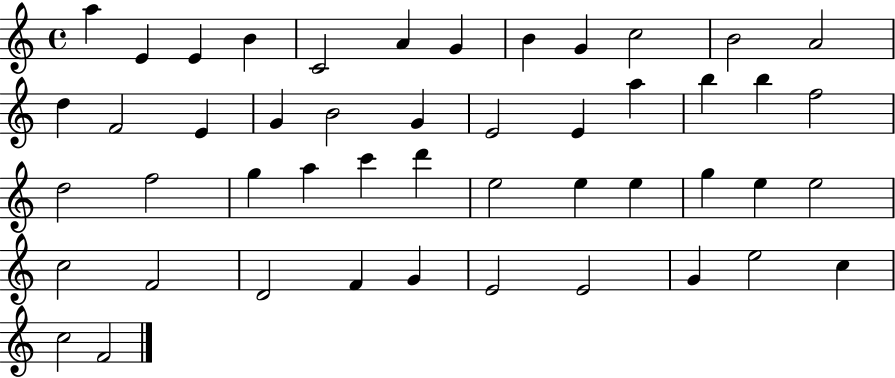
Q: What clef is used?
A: treble